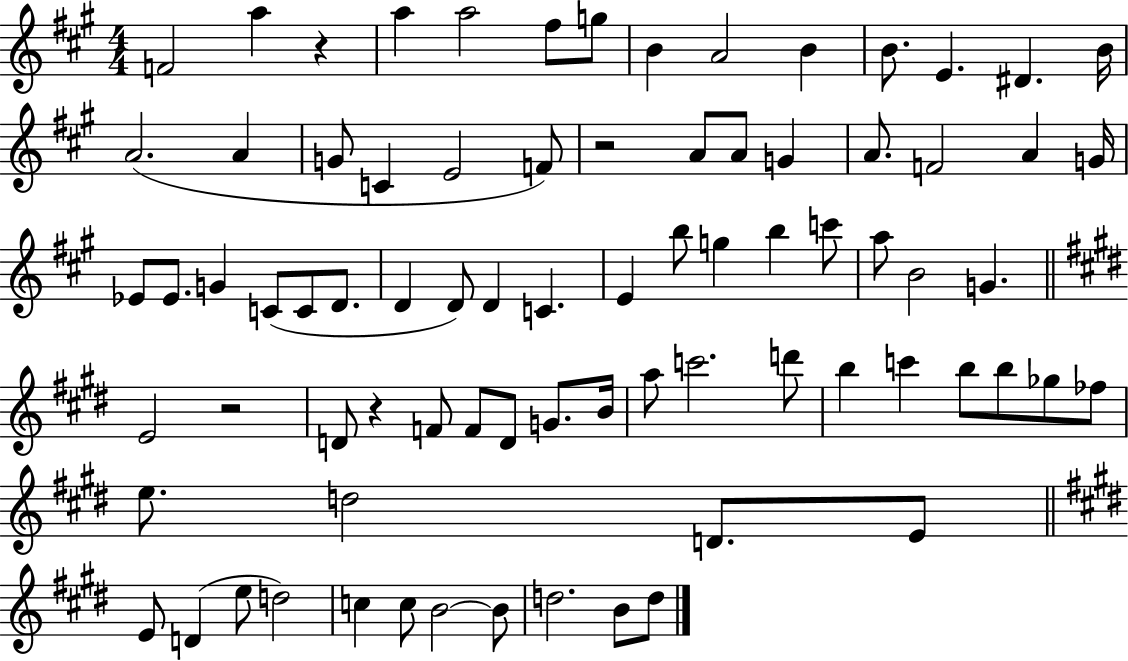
F4/h A5/q R/q A5/q A5/h F#5/e G5/e B4/q A4/h B4/q B4/e. E4/q. D#4/q. B4/s A4/h. A4/q G4/e C4/q E4/h F4/e R/h A4/e A4/e G4/q A4/e. F4/h A4/q G4/s Eb4/e Eb4/e. G4/q C4/e C4/e D4/e. D4/q D4/e D4/q C4/q. E4/q B5/e G5/q B5/q C6/e A5/e B4/h G4/q. E4/h R/h D4/e R/q F4/e F4/e D4/e G4/e. B4/s A5/e C6/h. D6/e B5/q C6/q B5/e B5/e Gb5/e Fb5/e E5/e. D5/h D4/e. E4/e E4/e D4/q E5/e D5/h C5/q C5/e B4/h B4/e D5/h. B4/e D5/e